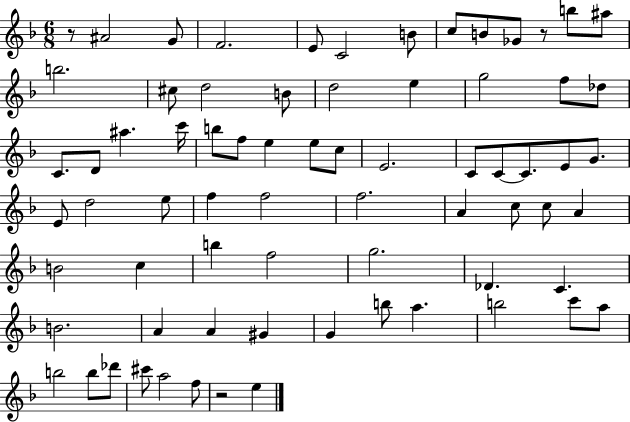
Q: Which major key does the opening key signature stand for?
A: F major